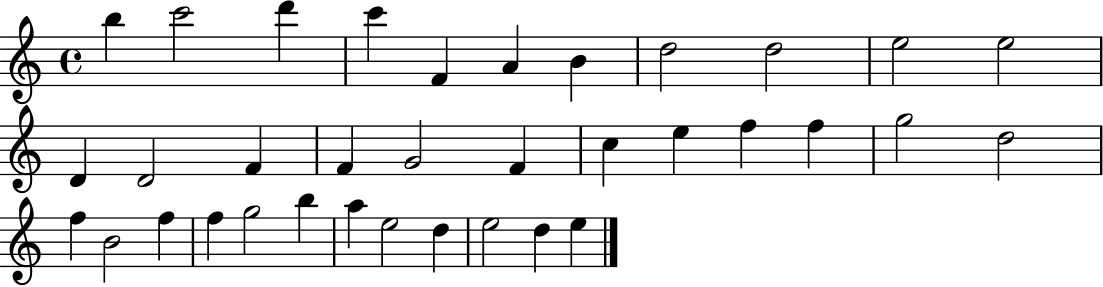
{
  \clef treble
  \time 4/4
  \defaultTimeSignature
  \key c \major
  b''4 c'''2 d'''4 | c'''4 f'4 a'4 b'4 | d''2 d''2 | e''2 e''2 | \break d'4 d'2 f'4 | f'4 g'2 f'4 | c''4 e''4 f''4 f''4 | g''2 d''2 | \break f''4 b'2 f''4 | f''4 g''2 b''4 | a''4 e''2 d''4 | e''2 d''4 e''4 | \break \bar "|."
}